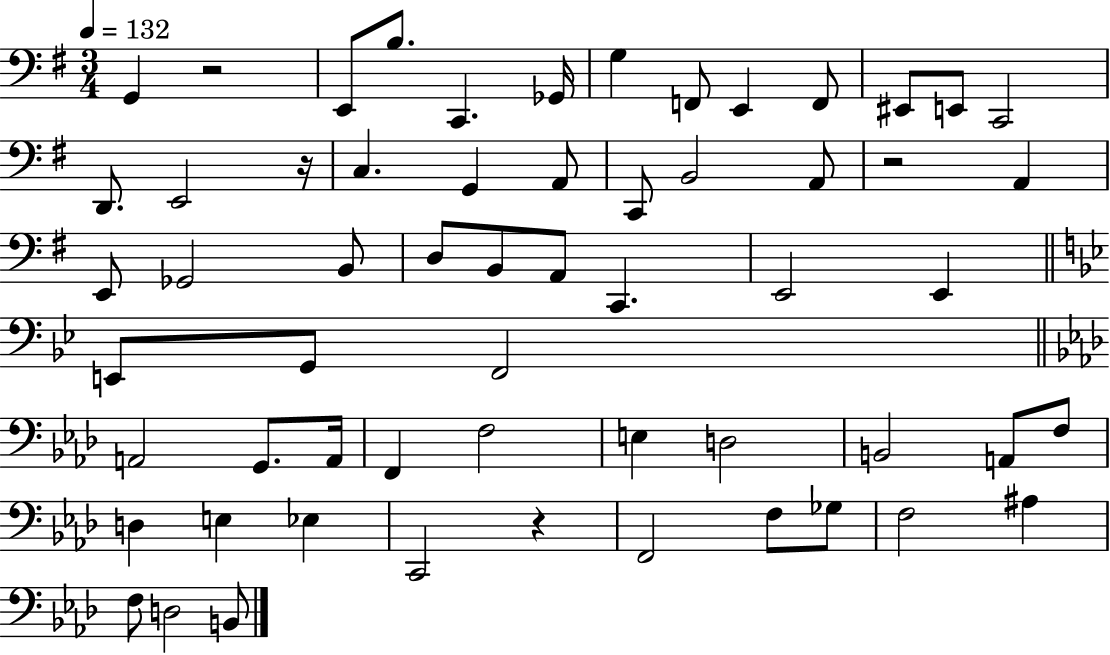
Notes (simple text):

G2/q R/h E2/e B3/e. C2/q. Gb2/s G3/q F2/e E2/q F2/e E#2/e E2/e C2/h D2/e. E2/h R/s C3/q. G2/q A2/e C2/e B2/h A2/e R/h A2/q E2/e Gb2/h B2/e D3/e B2/e A2/e C2/q. E2/h E2/q E2/e G2/e F2/h A2/h G2/e. A2/s F2/q F3/h E3/q D3/h B2/h A2/e F3/e D3/q E3/q Eb3/q C2/h R/q F2/h F3/e Gb3/e F3/h A#3/q F3/e D3/h B2/e